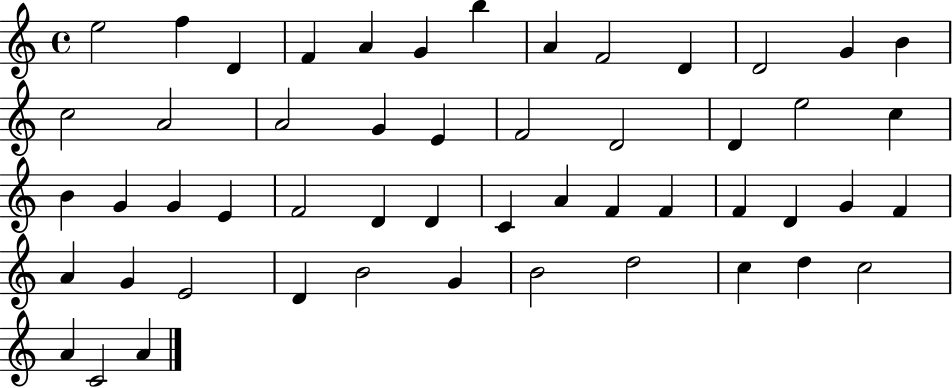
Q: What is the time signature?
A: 4/4